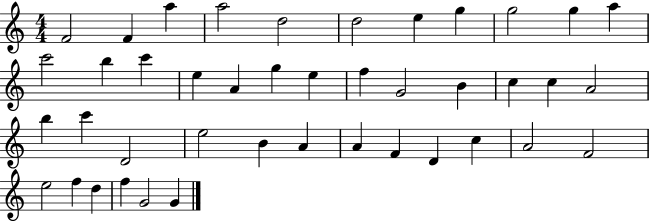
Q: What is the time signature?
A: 4/4